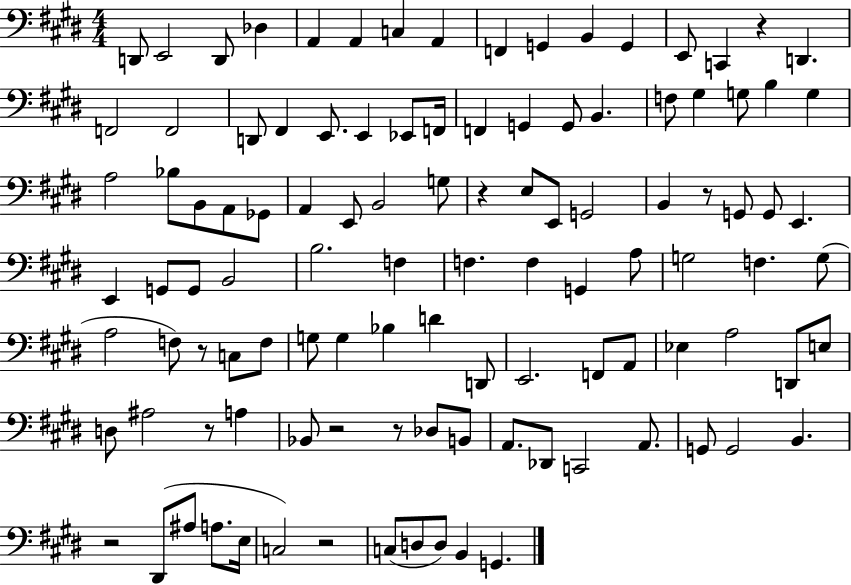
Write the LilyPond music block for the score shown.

{
  \clef bass
  \numericTimeSignature
  \time 4/4
  \key e \major
  d,8 e,2 d,8 des4 | a,4 a,4 c4 a,4 | f,4 g,4 b,4 g,4 | e,8 c,4 r4 d,4. | \break f,2 f,2 | d,8 fis,4 e,8. e,4 ees,8 f,16 | f,4 g,4 g,8 b,4. | f8 gis4 g8 b4 g4 | \break a2 bes8 b,8 a,8 ges,8 | a,4 e,8 b,2 g8 | r4 e8 e,8 g,2 | b,4 r8 g,8 g,8 e,4. | \break e,4 g,8 g,8 b,2 | b2. f4 | f4. f4 g,4 a8 | g2 f4. g8( | \break a2 f8) r8 c8 f8 | g8 g4 bes4 d'4 d,8 | e,2. f,8 a,8 | ees4 a2 d,8 e8 | \break d8 ais2 r8 a4 | bes,8 r2 r8 des8 b,8 | a,8. des,8 c,2 a,8. | g,8 g,2 b,4. | \break r2 dis,8( ais8 a8. e16 | c2) r2 | c8( d8 d8) b,4 g,4. | \bar "|."
}